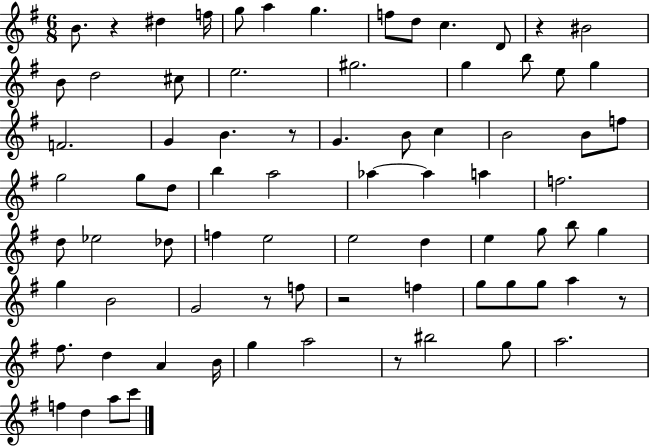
B4/e. R/q D#5/q F5/s G5/e A5/q G5/q. F5/e D5/e C5/q. D4/e R/q B#4/h B4/e D5/h C#5/e E5/h. G#5/h. G5/q B5/e E5/e G5/q F4/h. G4/q B4/q. R/e G4/q. B4/e C5/q B4/h B4/e F5/e G5/h G5/e D5/e B5/q A5/h Ab5/q Ab5/q A5/q F5/h. D5/e Eb5/h Db5/e F5/q E5/h E5/h D5/q E5/q G5/e B5/e G5/q G5/q B4/h G4/h R/e F5/e R/h F5/q G5/e G5/e G5/e A5/q R/e F#5/e. D5/q A4/q B4/s G5/q A5/h R/e B#5/h G5/e A5/h. F5/q D5/q A5/e C6/e